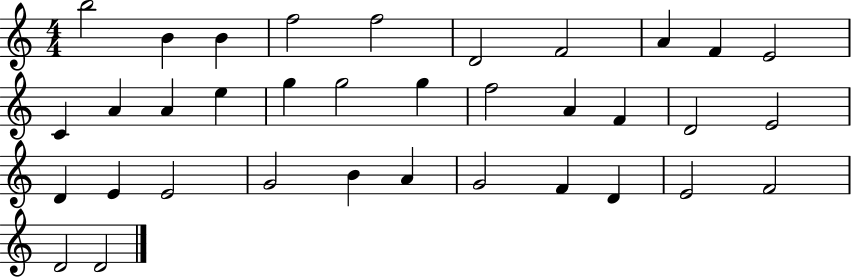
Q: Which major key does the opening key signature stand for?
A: C major